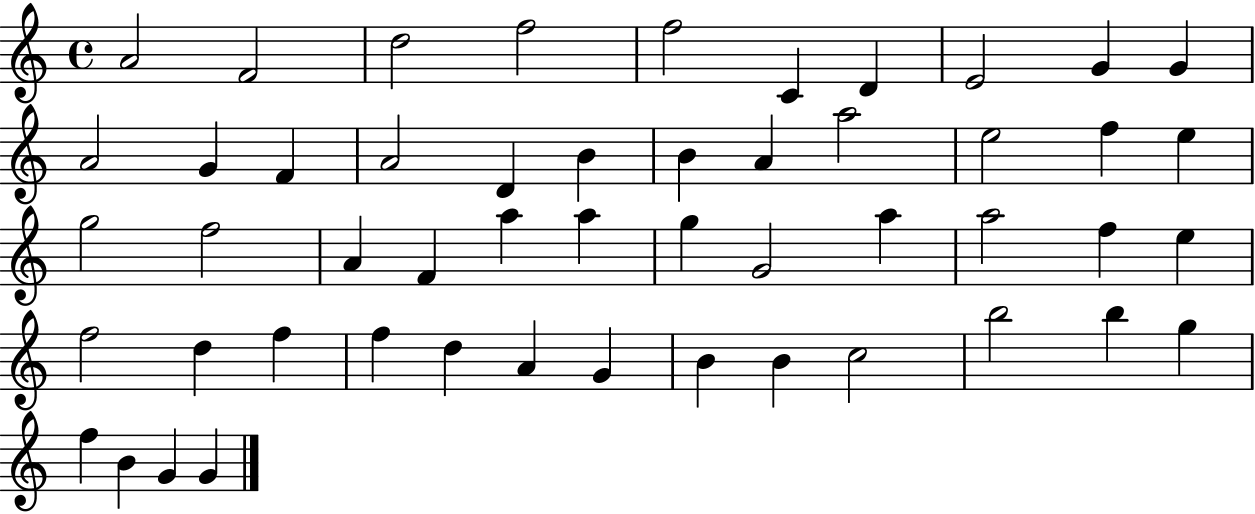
A4/h F4/h D5/h F5/h F5/h C4/q D4/q E4/h G4/q G4/q A4/h G4/q F4/q A4/h D4/q B4/q B4/q A4/q A5/h E5/h F5/q E5/q G5/h F5/h A4/q F4/q A5/q A5/q G5/q G4/h A5/q A5/h F5/q E5/q F5/h D5/q F5/q F5/q D5/q A4/q G4/q B4/q B4/q C5/h B5/h B5/q G5/q F5/q B4/q G4/q G4/q